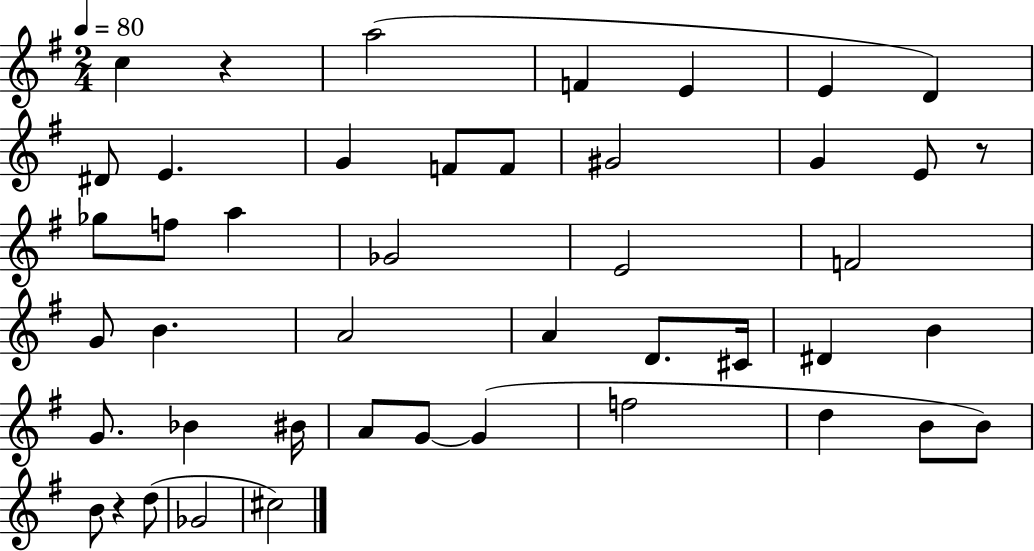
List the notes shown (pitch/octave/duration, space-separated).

C5/q R/q A5/h F4/q E4/q E4/q D4/q D#4/e E4/q. G4/q F4/e F4/e G#4/h G4/q E4/e R/e Gb5/e F5/e A5/q Gb4/h E4/h F4/h G4/e B4/q. A4/h A4/q D4/e. C#4/s D#4/q B4/q G4/e. Bb4/q B#4/s A4/e G4/e G4/q F5/h D5/q B4/e B4/e B4/e R/q D5/e Gb4/h C#5/h